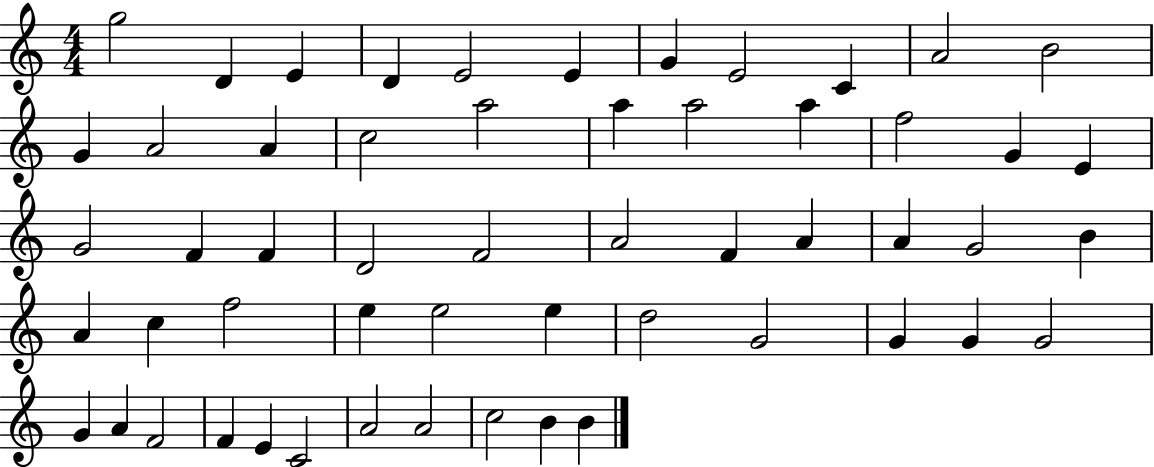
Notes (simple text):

G5/h D4/q E4/q D4/q E4/h E4/q G4/q E4/h C4/q A4/h B4/h G4/q A4/h A4/q C5/h A5/h A5/q A5/h A5/q F5/h G4/q E4/q G4/h F4/q F4/q D4/h F4/h A4/h F4/q A4/q A4/q G4/h B4/q A4/q C5/q F5/h E5/q E5/h E5/q D5/h G4/h G4/q G4/q G4/h G4/q A4/q F4/h F4/q E4/q C4/h A4/h A4/h C5/h B4/q B4/q